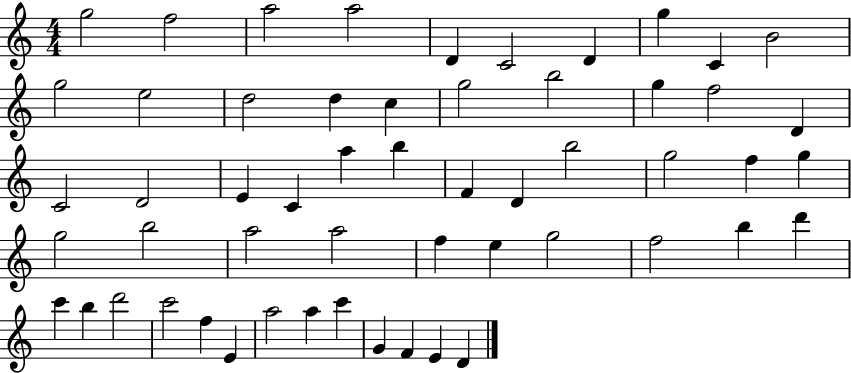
{
  \clef treble
  \numericTimeSignature
  \time 4/4
  \key c \major
  g''2 f''2 | a''2 a''2 | d'4 c'2 d'4 | g''4 c'4 b'2 | \break g''2 e''2 | d''2 d''4 c''4 | g''2 b''2 | g''4 f''2 d'4 | \break c'2 d'2 | e'4 c'4 a''4 b''4 | f'4 d'4 b''2 | g''2 f''4 g''4 | \break g''2 b''2 | a''2 a''2 | f''4 e''4 g''2 | f''2 b''4 d'''4 | \break c'''4 b''4 d'''2 | c'''2 f''4 e'4 | a''2 a''4 c'''4 | g'4 f'4 e'4 d'4 | \break \bar "|."
}